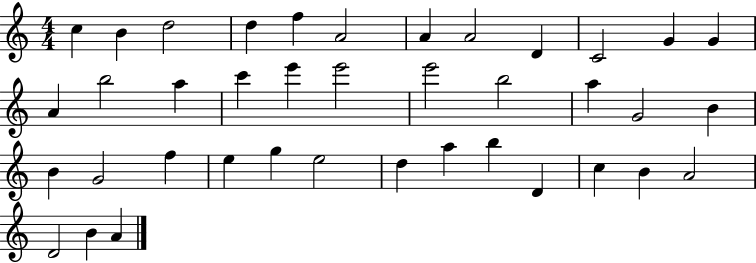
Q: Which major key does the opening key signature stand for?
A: C major